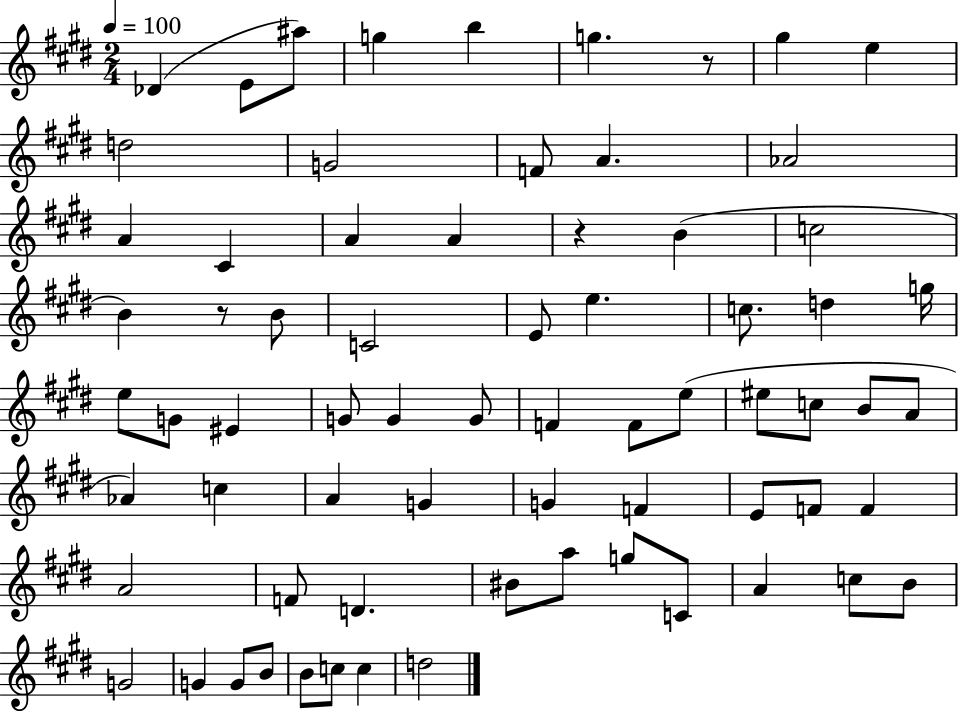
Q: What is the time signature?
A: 2/4